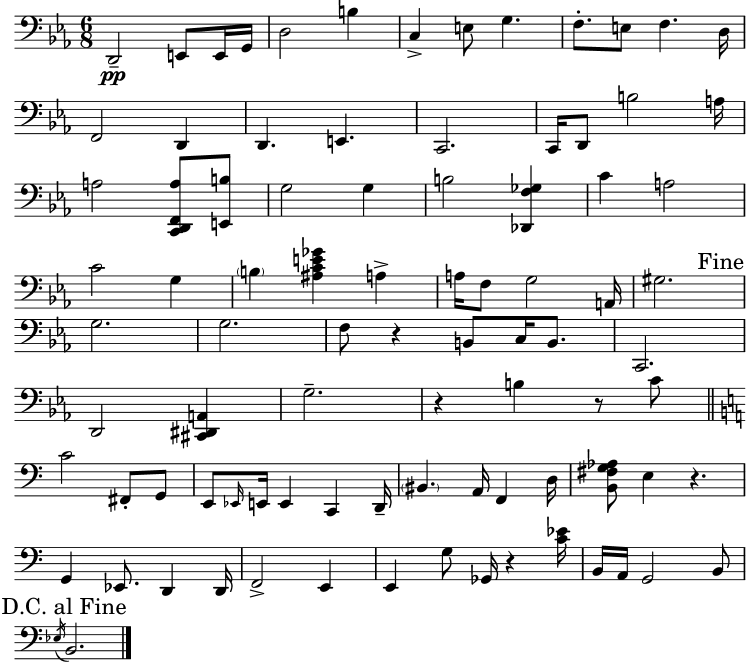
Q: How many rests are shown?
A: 5